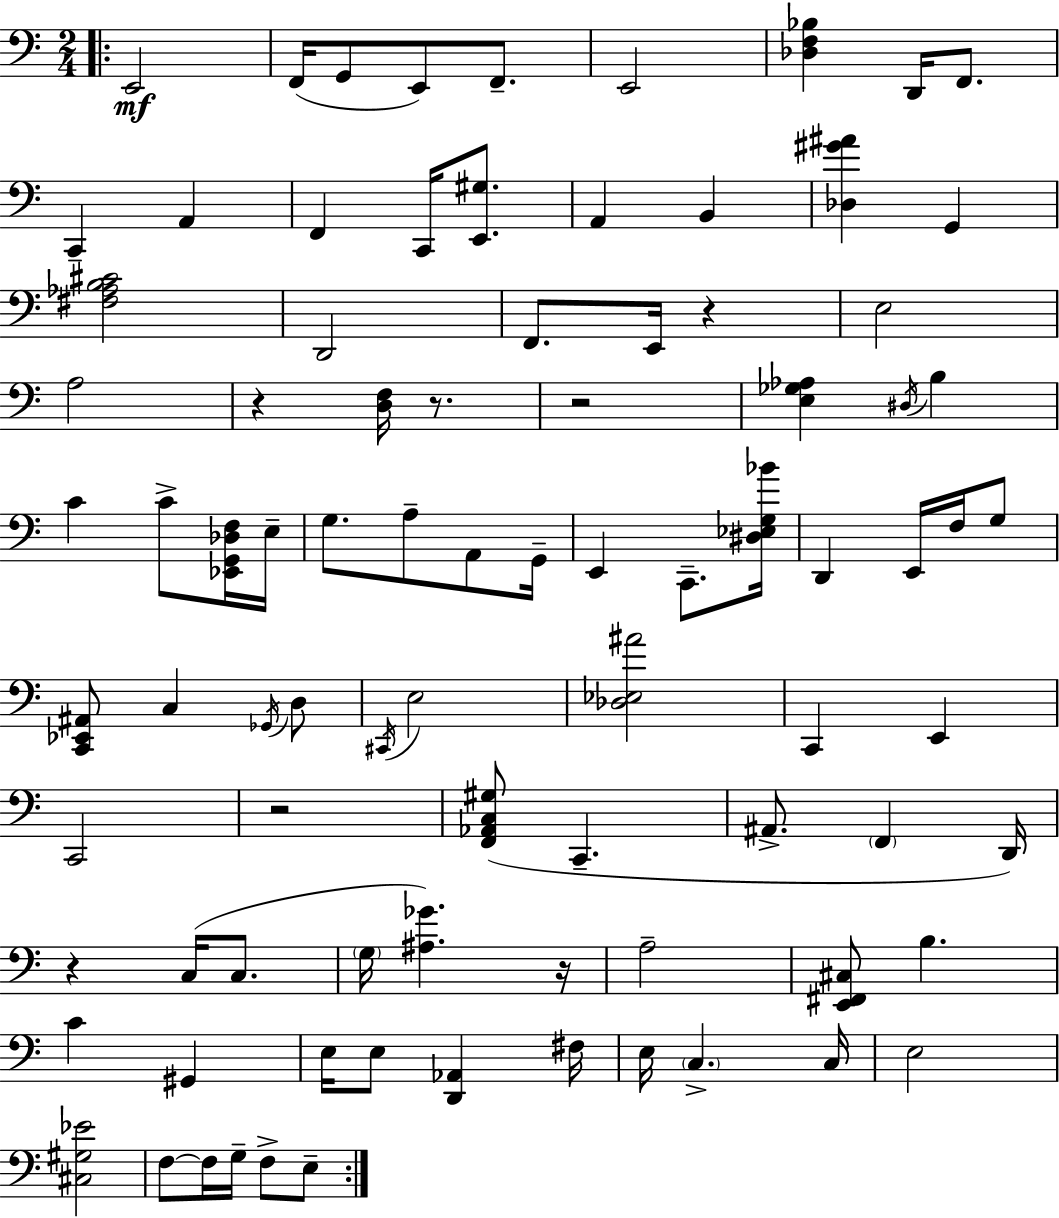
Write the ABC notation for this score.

X:1
T:
M:2/4
L:1/8
K:C clef=bass
|: !mf!E,,4 | (F,,/2 G,, E,,) !tenuto!F,,3/2 | E,,4 | [_D,F,_B,]2 =D,,/2 F,,3/2 |
!tenuto!C,,2 A,,2 | F,,2 C,,/2 [E,,^G,]3/2 | A,,2 B,,2 | [_D,^G^A]2 =G,,2 |
[^F,_A,B,^C]4 | D,,4 | F,,3/2 E,,/2 z2 | E,4 |
A,4 | z2 [D,F,]/2 z3/2 | z4 | [E,_G,_A,]2 {/^D,/2} B,2 |
C2 !accent!C [_E,,G,,_D,F,]/2 !tenuto!=E,/2 | G,3/2 !tenuto!A, A,, !tenuto!G,,/2 | E,,2 !tenuto!C,,3/2 [^D,_E,G,_B]/2 | D,,2 E,,/2 F,/2 G, |
[C,,_E,,^A,,] C,2 {/_G,,/2} D, | {/^C,,/2} E,4 | [_D,_E,^A]4 | C,,2 E,,2 |
C,,4 | z4 | ([F,,_A,,C,^G,] !tenuto!C,,3 | !accent!^A,,3/2 F,,2 D,,/2) |
z2 (C,/2 C,3/2 | G,/2 [^A,_G]3) z/2 | !tenuto!A,4 | [E,,^F,,^C,] B,3 |
C2 ^G,,2 | E,/2 E, [D,,_A,,]2 ^F,/2 | E,/2 !accent!C,3 C,/2 | E,4 |
[^C,^G,_E]4 | F,- F,/2 !tenuto!G,/2 !accent!F, !tenuto!E, :|